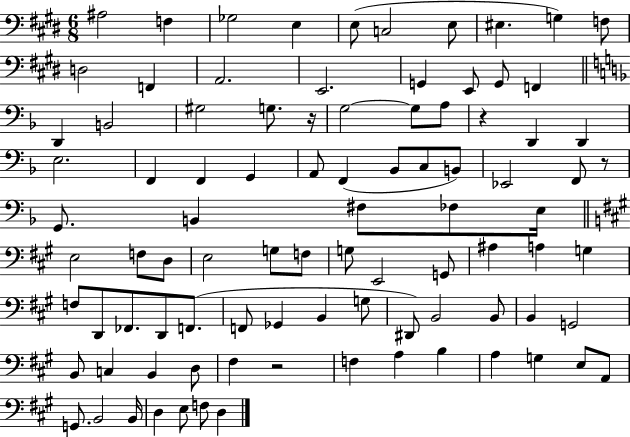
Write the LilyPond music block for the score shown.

{
  \clef bass
  \numericTimeSignature
  \time 6/8
  \key e \major
  ais2 f4 | ges2 e4 | e8( c2 e8 | eis4. g4) f8 | \break d2 f,4 | a,2. | e,2. | g,4 e,8 g,8 f,4 | \break \bar "||" \break \key d \minor d,4 b,2 | gis2 g8. r16 | g2~ g8 a8 | r4 d,4 d,4 | \break e2. | f,4 f,4 g,4 | a,8 f,4( bes,8 c8 b,8) | ees,2 f,8 r8 | \break g,8. b,4 fis8 fes8 e16 | \bar "||" \break \key a \major e2 f8 d8 | e2 g8 f8 | g8 e,2 g,8 | ais4 a4 g4 | \break f8 d,8 fes,8. d,8 f,8.( | f,8 ges,4 b,4 g8 | dis,8) b,2 b,8 | b,4 g,2 | \break b,8 c4 b,4 d8 | fis4 r2 | f4 a4 b4 | a4 g4 e8 a,8 | \break g,8. b,2 b,16 | d4 e8 f8 d4 | \bar "|."
}